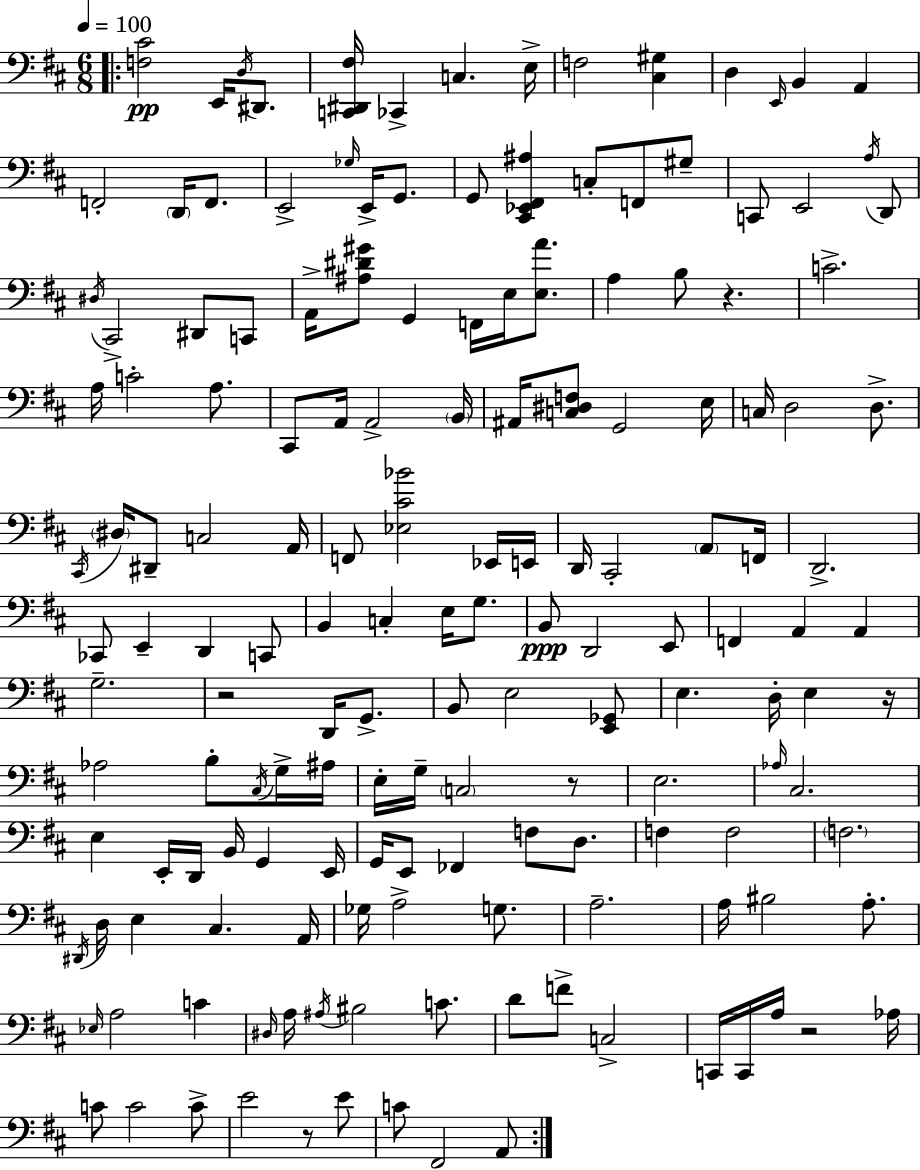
X:1
T:
M:6/8
L:1/8
Q:1/4=100
K:D clef=bass
|: !pp![=F,C]4 E,,/2 {/D,/2} ^D,,3/2 | [=C,,^D,,F,]/2 !accent!_C,,2 =C,3 !accent!E,/2 | =F,4 [C,^G,]2 | D,2 {E,,/2} B,,2 A,,2 |
.=F,,4 D,,/2 =F,,3/2 | !accent!E,,4 {_G,/2} !accent!E,,/2 =G,,3/2 | G,, [C,,_E,,F,,^A,]2 .=C, =F,, !tenuto!^G, | =C,, E,,4 {/A,/2} D,, |
{/^D,/2} !accent!C,,4 ^D,, =C,, | !accent!A,,/2 [^A,^D^G] =G,,2 =F,,/2 E,/2 [E,=A]3/2 | A,2 B, z3 | !accent!=C6 |
A,/2 .=C4 A,3/2 | C,, A,,/2 !accent!A,,4 B,,/2 | ^A,,/2 [=C,^D,=F,] G,,4 E,/2 | =C,/2 D,4 !accent!D,3/2 |
{/C,,/2} ^D,/2 !tenuto!^D,, =C,4 A,,/2 | =F,, [_E,C_B]4 _E,,/2 =E,,/2 | D,,/2 .C,,4 A,, =F,,/2 | !accent!D,,6 |
_C,, !tenuto!E,,2 D,,2 =C,, | B,,2 .=C,2 E,/2 G,3/2 | !ppp!B,, D,,4 E,, | =F,,2 A,,2 A,,2 |
!tenuto!G,6 | z4 D,,/2 !accent!G,,3/2 | B,, E,4 [E,,_G,,] | E,3 .D,/2 E,2 z/2 |
_A,4 .B, {/C,/2} !accent!G,/2 ^A,/2 | .E,/2 !tenuto!G,/2 =C,4 z | E,6 | {_A,/2} C,6 |
E,2 .E,,/2 D,,/2 B,,/2 G,,2 E,,/2 | G,,/2 E,, _F,,2 =F, D,3/2 | =F,2 =F,4 | =F,6 |
{/^D,,/2} =D,/2 E,2 C,3 A,,/2 | _G,/2 !accent!A,4 =G,3/2 | !tenuto!A,6 | A,/2 ^B,4 .A,3/2 |
{_E,/2} A,4 =C2 | {^D,/2} A,/2 {/^A,/2} ^B,4 =C3/2 | D !accent!=F !accent!=C,4 | =C,,/2 =C,,/2 A,/2 z4 _A,/2 |
=C =C4 !accent!=C | E4 z E | =C F,,4 A,, :|